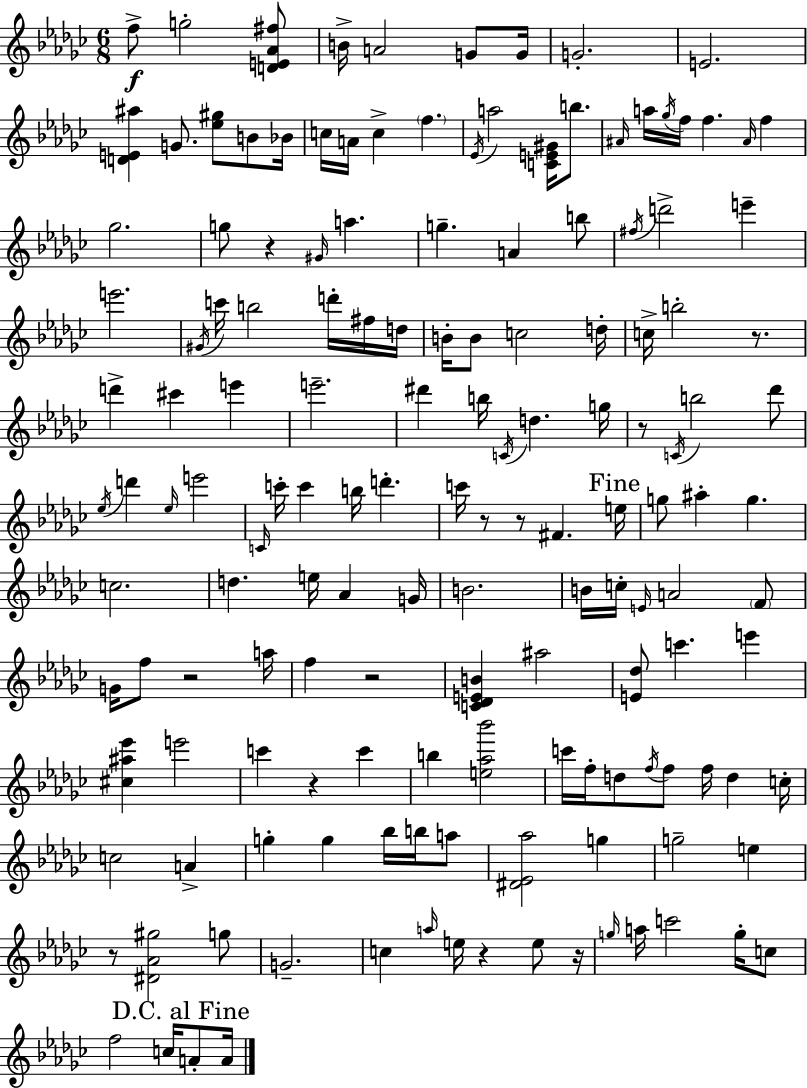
{
  \clef treble
  \numericTimeSignature
  \time 6/8
  \key ees \minor
  f''8->\f g''2-. <d' e' aes' fis''>8 | b'16-> a'2 g'8 g'16 | g'2.-. | e'2. | \break <d' e' ais''>4 g'8. <ees'' gis''>8 b'8 bes'16 | c''16 a'16 c''4-> \parenthesize f''4. | \acciaccatura { ees'16 } a''2 <c' e' gis'>16 b''8. | \grace { ais'16 } a''16 \acciaccatura { ges''16 } f''16 f''4. \grace { ais'16 } f''4 | \break ges''2. | g''8 r4 \grace { gis'16 } a''4. | g''4.-- a'4 b''8 | \acciaccatura { fis''16 } d'''2-> e'''4-- | \break e'''2. | \acciaccatura { gis'16 } c'''16 b''2 d'''16-. fis''16 d''16 | b'16-. b'8 c''2 d''16-. | c''16-> b''2-. r8. | \break d'''4-> cis'''4 e'''4 | e'''2.-- | dis'''4 b''16 \acciaccatura { c'16 } d''4. g''16 | r8 \acciaccatura { c'16 } b''2 des'''8 | \break \acciaccatura { ees''16 } d'''4 \grace { ees''16 } e'''2 | \grace { c'16 } c'''16-. c'''4 b''16 d'''4.-. | c'''16 r8 r8 fis'4. e''16 | \once \override Score.RehearsalMark.break-visibility = #begin-of-line-invisible \once \override Score.RehearsalMark.self-alignment-X = #RIGHT \mark "Fine" g''8 ais''4-. g''4. | \break c''2. | d''4. e''16 aes'4 g'16 | b'2. | b'16 c''16-. \grace { e'16 } a'2 \parenthesize f'8 | \break g'16 f''8 r2 a''16 | f''4 r2 | <c' des' e' b'>4 ais''2 | <e' des''>8 c'''4. e'''4 | \break <cis'' ais'' ees'''>4 e'''2 | c'''4 r4 c'''4 | b''4 <e'' aes'' bes'''>2 | c'''16 f''16-. d''8 \acciaccatura { f''16 } f''8 f''16 d''4 c''16-. | \break c''2 a'4-> | g''4-. g''4 bes''16 b''16 a''8 | <dis' ees' aes''>2 g''4 | g''2-- e''4 | \break r8 <dis' aes' gis''>2 g''8 | g'2.-- | c''4 \grace { a''16 } e''16 r4 e''8 r16 | \grace { g''16 } a''16 c'''2 g''16-. c''8 | \break f''2 c''16 a'8-. a'16 | \once \override Score.RehearsalMark.break-visibility = #begin-of-line-invisible \once \override Score.RehearsalMark.self-alignment-X = #RIGHT \mark "D.C. al Fine" \bar "|."
}